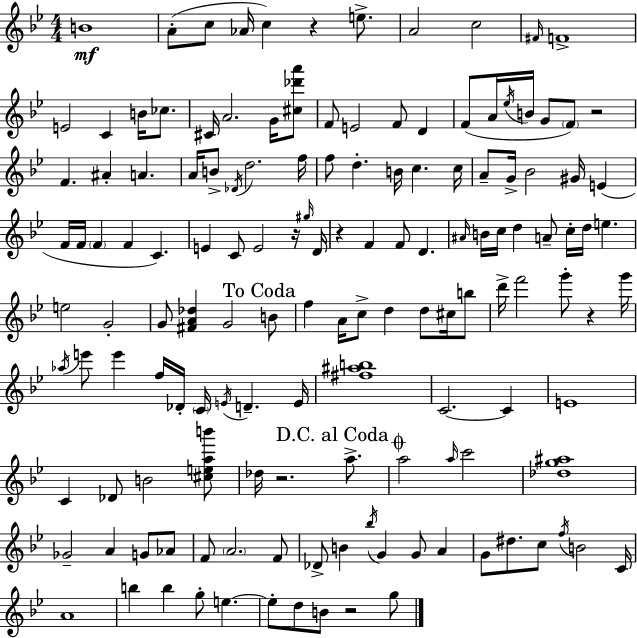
X:1
T:
M:4/4
L:1/8
K:Bb
!mf!=B8 | (.A c _A/2 c2) z2 !accent!=e3/2 | A4 c4 | {^F/2} !accent!=F8 |
=E4 C2 =B/2 _c3/2 | ^C/2 A6 G/2 [^c_d'a'] | F =E4 F D2 | (F A/2 {/e/2} =B/2 G F) z4 |
F3 .^A2 =A3 | A/2 !accent!=B {/_D/2} =d6 f/2 | f .d3 =B/2 c3 c/2 | !tenuto!A !accent!G/2 B4 ^G/2 (=E2 |
F/2 F/2 F2 F2 C3) | =E2 C =E4 z/2 {^g/2} D/2 | z2 F2 F D3 | {^A/2} =B/2 c/2 d2 !tenuto!=A .c/2 d/2 =e3 |
=e4 .G4 | G [^FA_d]2 G4 =B "^To Coda"| f2 A/2 !accent!c d2 d ^c/2 =b | !accent!d'/2 f'4 .g' z2 g'/2 |
{/_a/2} =e' =e'2 f/2 ._D/2 C/2 {/=E/2} !tenuto!=D3 =E/2 | [^f^a=b]8 | C6- C2 | =E8 |
C2 _D =B4 [^c=ea=b'] | _d/2 z6 !accent!a3/2 "^D.C. al Coda"| !coda!a4 {a/2} c'4 | [_dg^a]8 |
!tenuto!_G4 A2 =G _A | F A6 F | !accent!_D =B2 {/_b/2} G2 G A2 | G ^d3/2 c {/f/2} =B4 C/2 |
A8 | =b2 =b2 .g =e3- | .=e d =B z4 g |]